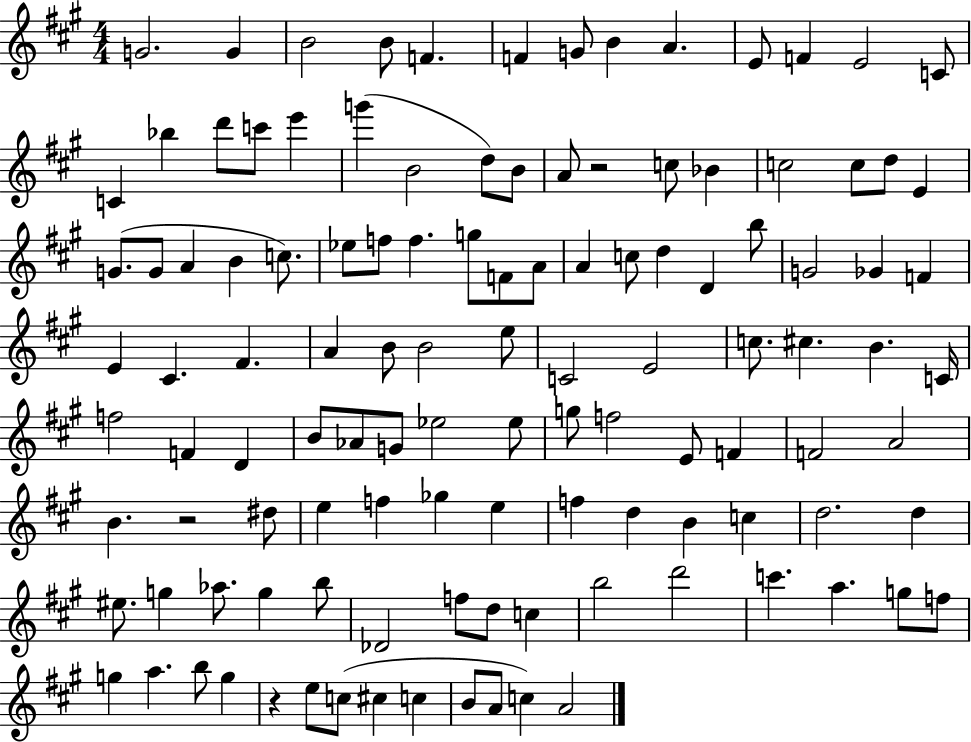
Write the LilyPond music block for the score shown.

{
  \clef treble
  \numericTimeSignature
  \time 4/4
  \key a \major
  g'2. g'4 | b'2 b'8 f'4. | f'4 g'8 b'4 a'4. | e'8 f'4 e'2 c'8 | \break c'4 bes''4 d'''8 c'''8 e'''4 | g'''4( b'2 d''8) b'8 | a'8 r2 c''8 bes'4 | c''2 c''8 d''8 e'4 | \break g'8.( g'8 a'4 b'4 c''8.) | ees''8 f''8 f''4. g''8 f'8 a'8 | a'4 c''8 d''4 d'4 b''8 | g'2 ges'4 f'4 | \break e'4 cis'4. fis'4. | a'4 b'8 b'2 e''8 | c'2 e'2 | c''8. cis''4. b'4. c'16 | \break f''2 f'4 d'4 | b'8 aes'8 g'8 ees''2 ees''8 | g''8 f''2 e'8 f'4 | f'2 a'2 | \break b'4. r2 dis''8 | e''4 f''4 ges''4 e''4 | f''4 d''4 b'4 c''4 | d''2. d''4 | \break eis''8. g''4 aes''8. g''4 b''8 | des'2 f''8 d''8 c''4 | b''2 d'''2 | c'''4. a''4. g''8 f''8 | \break g''4 a''4. b''8 g''4 | r4 e''8 c''8( cis''4 c''4 | b'8 a'8 c''4) a'2 | \bar "|."
}